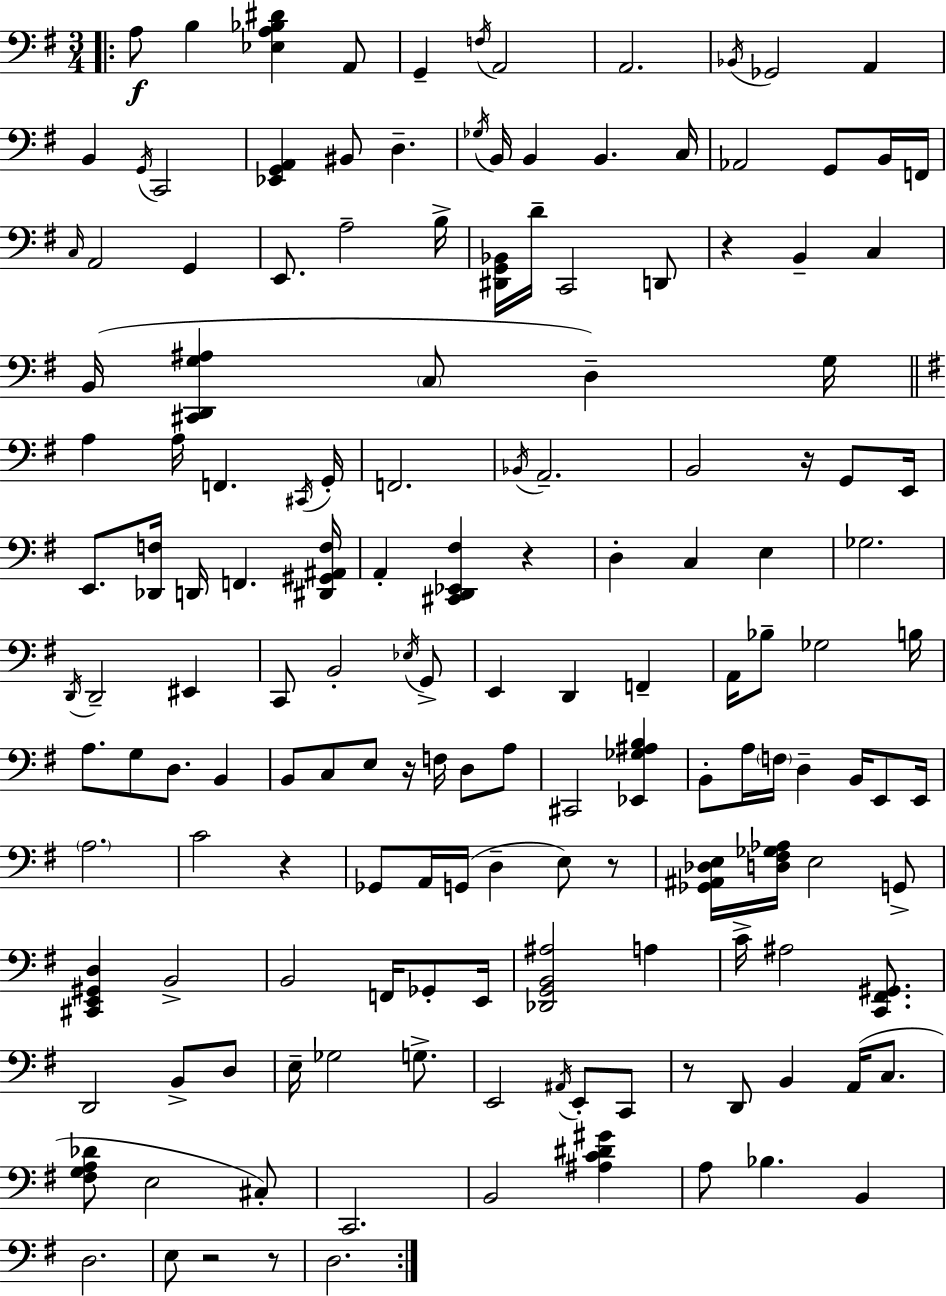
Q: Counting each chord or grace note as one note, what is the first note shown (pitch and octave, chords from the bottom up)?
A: A3